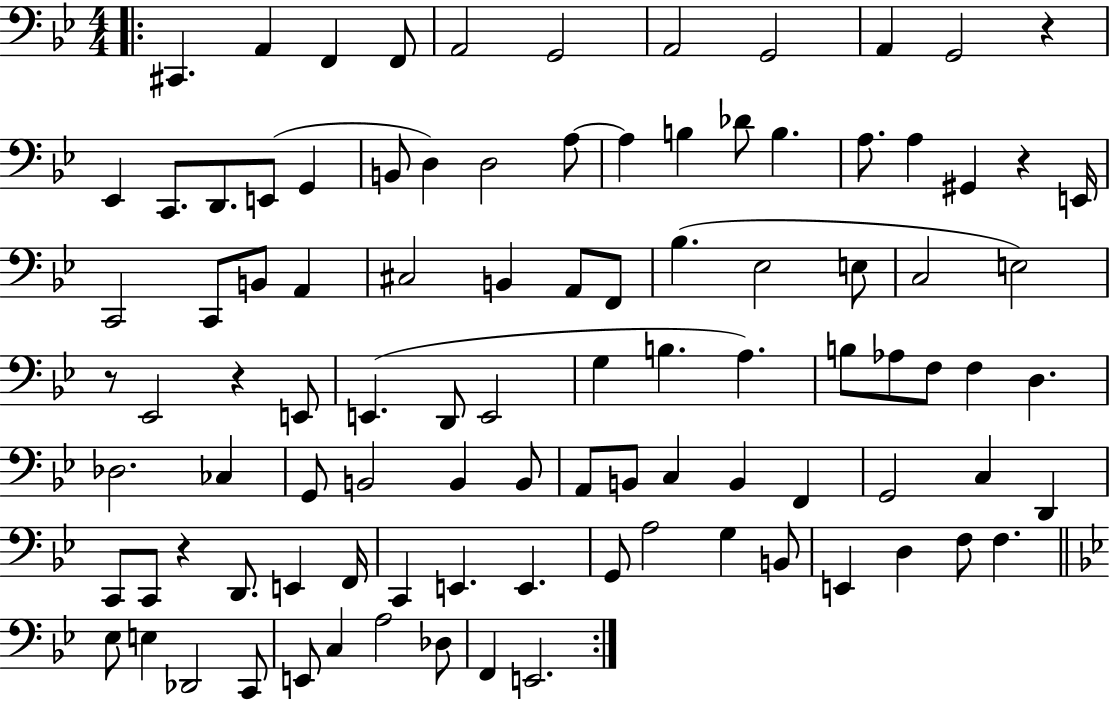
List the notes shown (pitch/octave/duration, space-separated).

C#2/q. A2/q F2/q F2/e A2/h G2/h A2/h G2/h A2/q G2/h R/q Eb2/q C2/e. D2/e. E2/e G2/q B2/e D3/q D3/h A3/e A3/q B3/q Db4/e B3/q. A3/e. A3/q G#2/q R/q E2/s C2/h C2/e B2/e A2/q C#3/h B2/q A2/e F2/e Bb3/q. Eb3/h E3/e C3/h E3/h R/e Eb2/h R/q E2/e E2/q. D2/e E2/h G3/q B3/q. A3/q. B3/e Ab3/e F3/e F3/q D3/q. Db3/h. Cb3/q G2/e B2/h B2/q B2/e A2/e B2/e C3/q B2/q F2/q G2/h C3/q D2/q C2/e C2/e R/q D2/e. E2/q F2/s C2/q E2/q. E2/q. G2/e A3/h G3/q B2/e E2/q D3/q F3/e F3/q. Eb3/e E3/q Db2/h C2/e E2/e C3/q A3/h Db3/e F2/q E2/h.